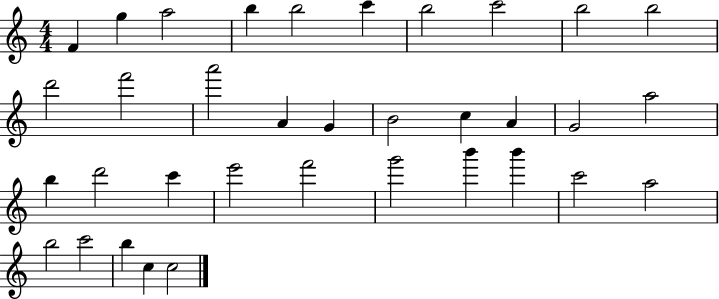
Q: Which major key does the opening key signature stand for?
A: C major